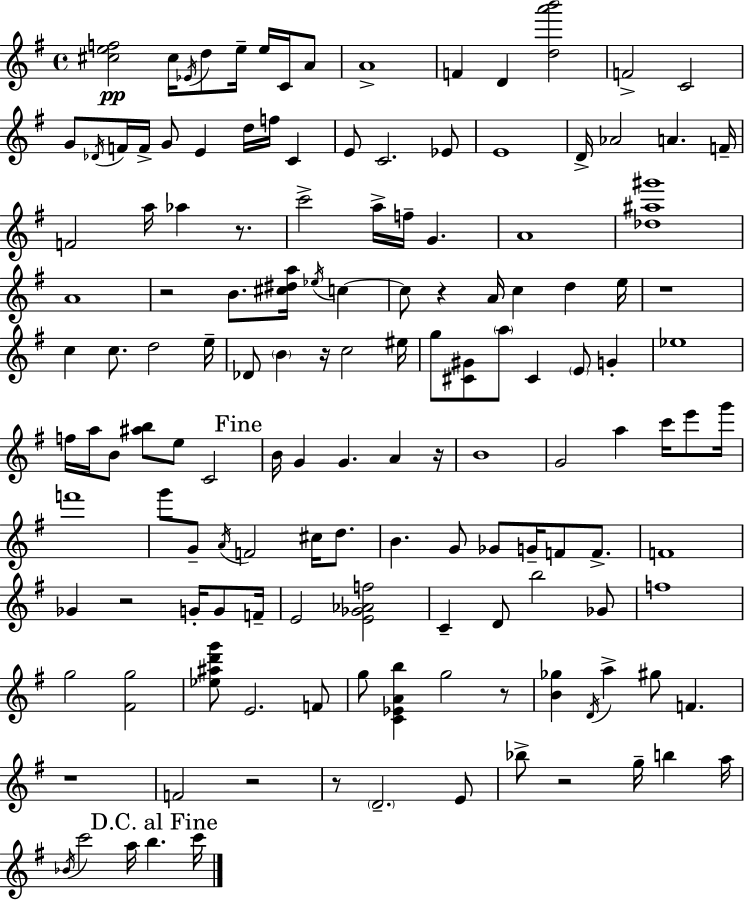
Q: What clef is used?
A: treble